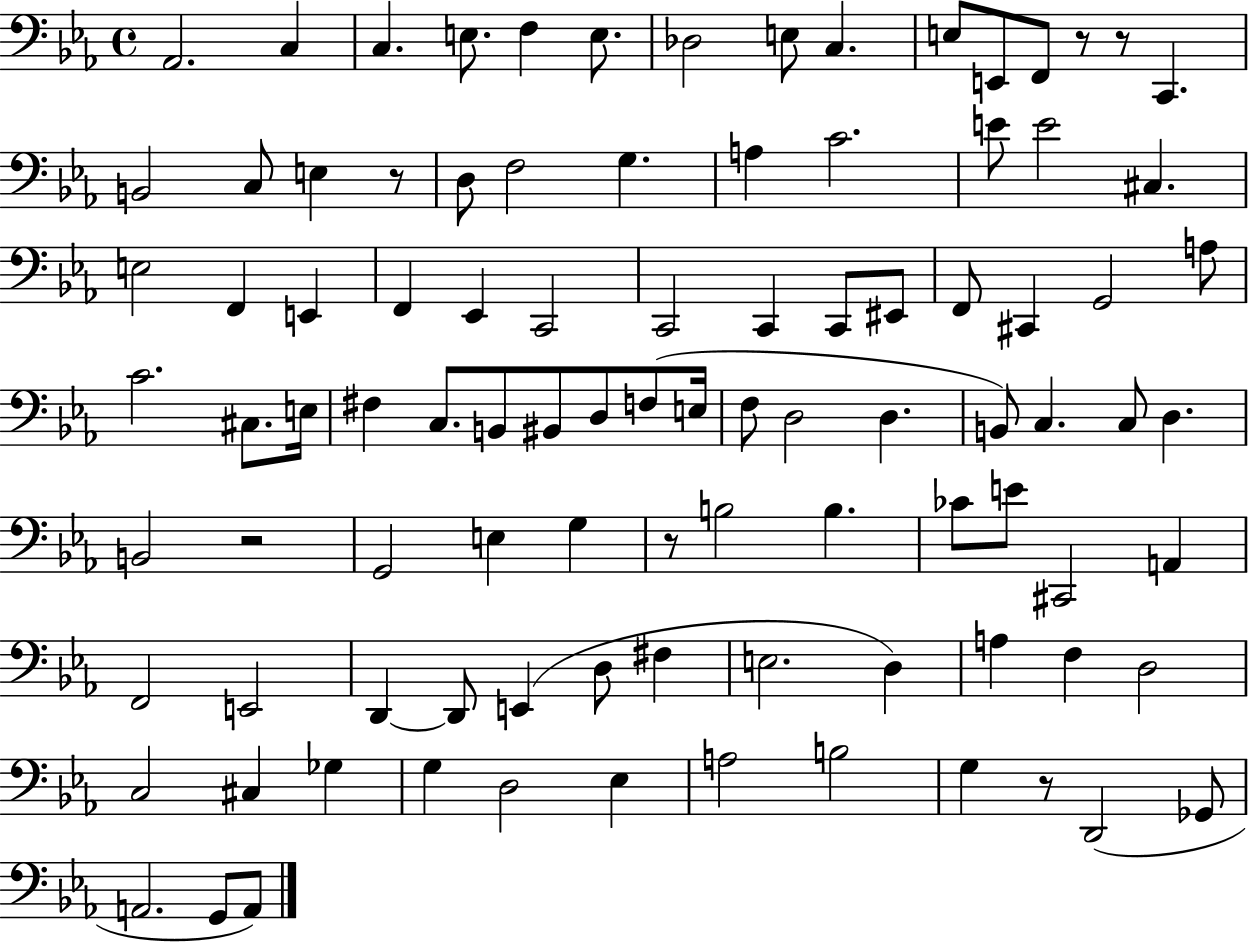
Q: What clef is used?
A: bass